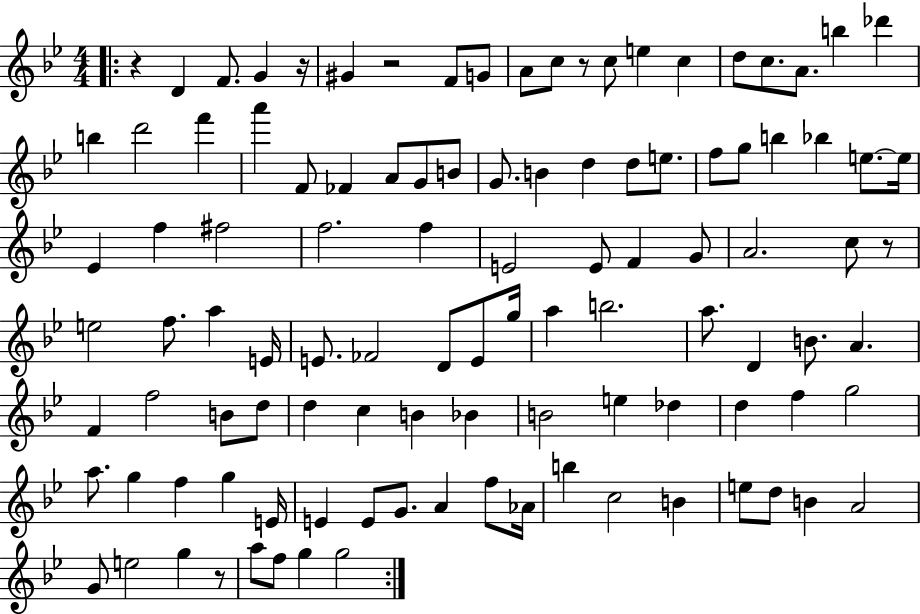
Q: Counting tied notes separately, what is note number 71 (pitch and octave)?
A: B4